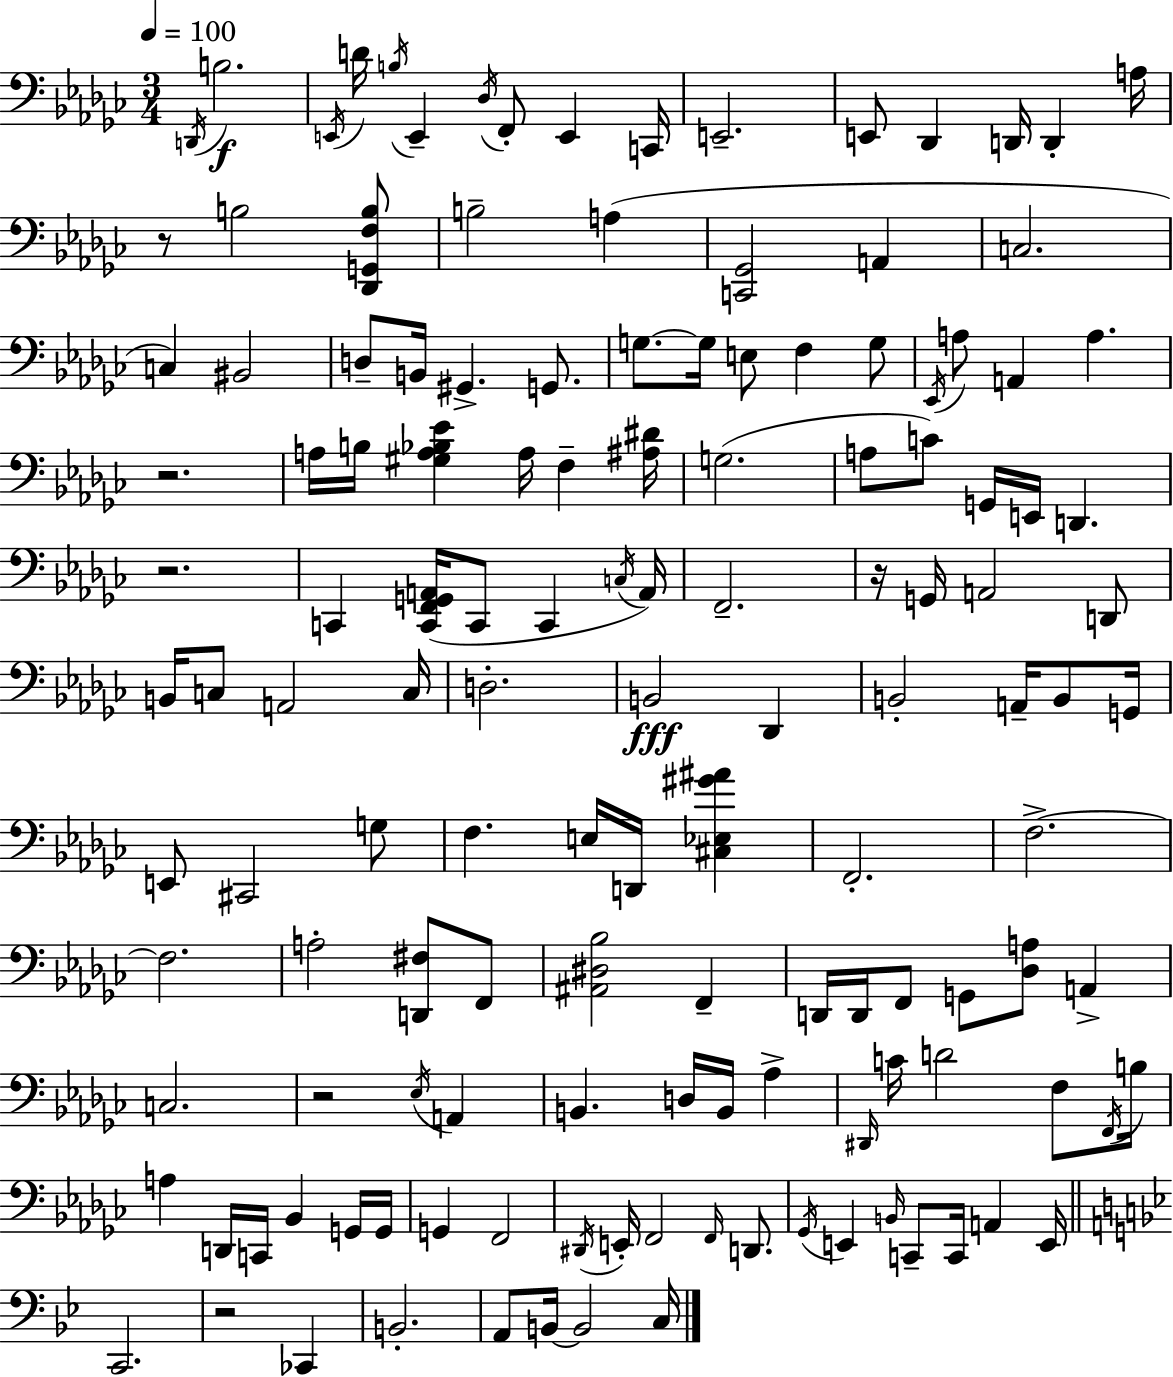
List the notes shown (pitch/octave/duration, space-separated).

{D2/s} B3/h. {E2/s} D4/s {B3/s} E2/q {Db3/s} F2/e E2/q C2/s E2/h. E2/e Db2/q D2/s D2/q A3/s R/e B3/h [Db2,G2,F3,B3]/e B3/h A3/q [C2,Gb2]/h A2/q C3/h. C3/q B#2/h D3/e B2/s G#2/q. G2/e. G3/e. G3/s E3/e F3/q G3/e {Eb2/s} A3/e A2/q A3/q. R/h. A3/s B3/s [G#3,A3,Bb3,Eb4]/q A3/s F3/q [A#3,D#4]/s G3/h. A3/e C4/e G2/s E2/s D2/q. R/h. C2/q [C2,F2,G2,A2]/s C2/e C2/q {C3/s} A2/s F2/h. R/s G2/s A2/h D2/e B2/s C3/e A2/h C3/s D3/h. B2/h Db2/q B2/h A2/s B2/e G2/s E2/e C#2/h G3/e F3/q. E3/s D2/s [C#3,Eb3,G#4,A#4]/q F2/h. F3/h. F3/h. A3/h [D2,F#3]/e F2/e [A#2,D#3,Bb3]/h F2/q D2/s D2/s F2/e G2/e [Db3,A3]/e A2/q C3/h. R/h {Eb3/s} A2/q B2/q. D3/s B2/s Ab3/q {D#2/s} C4/s D4/h F3/e {F2/s} B3/s A3/q D2/s C2/s Bb2/q G2/s G2/s G2/q F2/h {D#2/s} E2/s F2/h {F2/s} D2/e. {Gb2/s} E2/q {B2/s} C2/e C2/s A2/q E2/s C2/h. R/h Cb2/q B2/h. A2/e B2/s B2/h C3/s